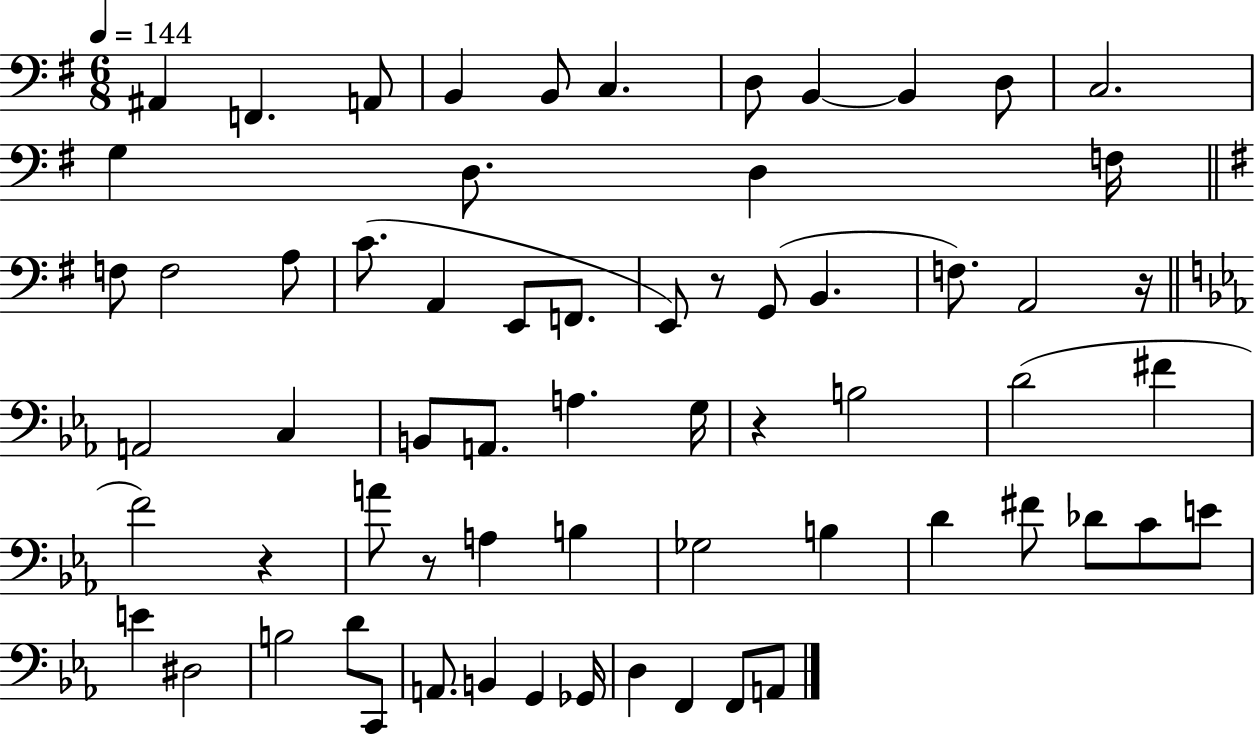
X:1
T:
M:6/8
L:1/8
Q:1/4=144
K:G clef=bass
^A,,2 =F,,3 =A,, | B,,2 B,, C,3 | D, B,,2- B,,2 D, | C,6 |
G,2 D,3/2 D,2 =F,/2 ||
K:G clef=bass
=F, =F,4 A, | (C3/2 A,,2 E,, =F,,3/2 | E,,) z (G,, B,,3 | =F,3/2) A,,4 z/2 ||
K:Cm clef=bass
=A,,4 C,2 | =B,, =A,,3/2 =A,3 G,/2 | z2 =B,4 | (D4 ^F2 |
F4) z2 | =A z =A,2 =B,2 | _G,4 =B,2 | D2 ^F _D C =E |
=E2 ^D,4 | =B,4 D C,, | =A,,3/2 =B,,2 G,,2 _G,,/2 | D,2 F,,2 F,, =A,, |]